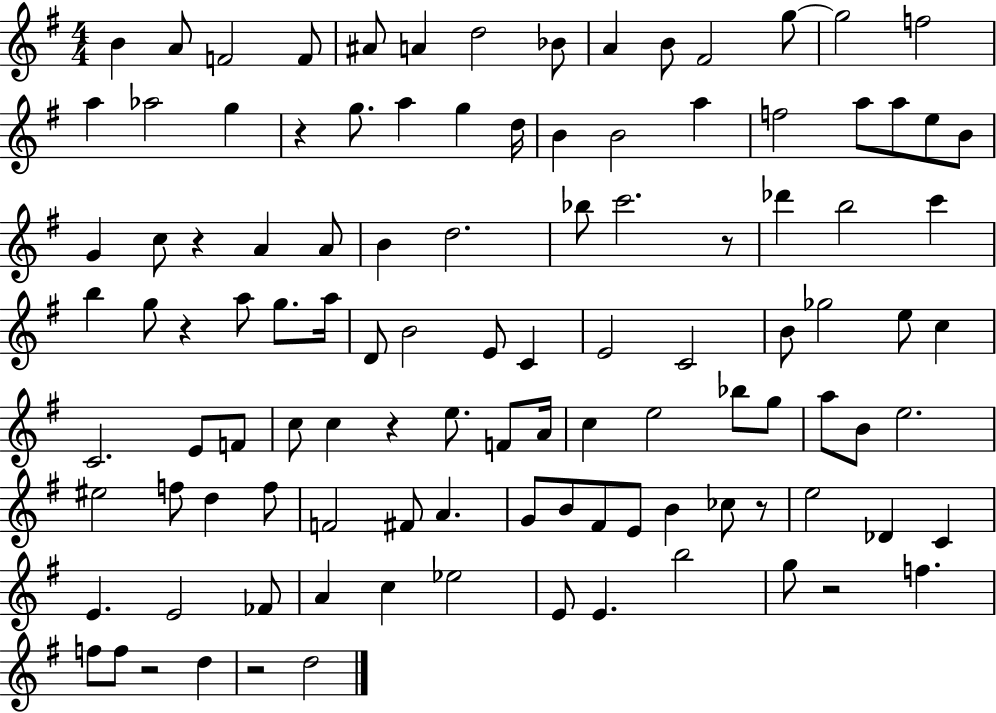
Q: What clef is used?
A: treble